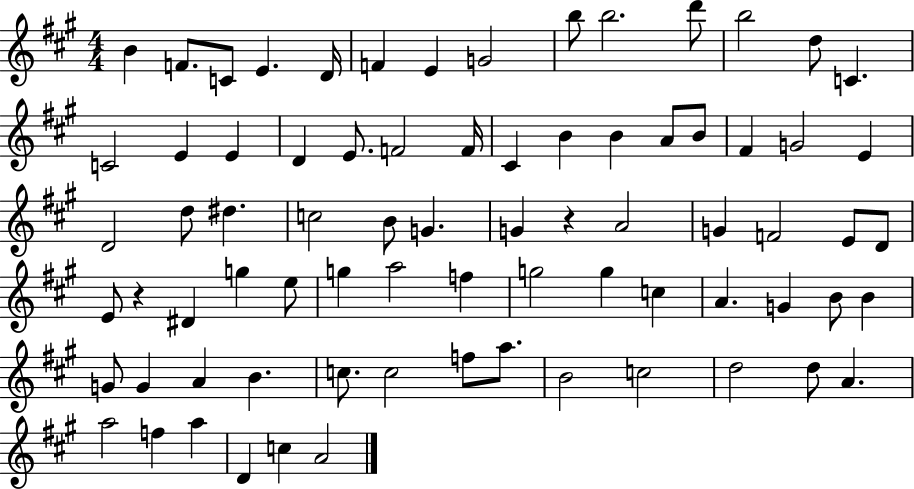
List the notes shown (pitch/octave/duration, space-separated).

B4/q F4/e. C4/e E4/q. D4/s F4/q E4/q G4/h B5/e B5/h. D6/e B5/h D5/e C4/q. C4/h E4/q E4/q D4/q E4/e. F4/h F4/s C#4/q B4/q B4/q A4/e B4/e F#4/q G4/h E4/q D4/h D5/e D#5/q. C5/h B4/e G4/q. G4/q R/q A4/h G4/q F4/h E4/e D4/e E4/e R/q D#4/q G5/q E5/e G5/q A5/h F5/q G5/h G5/q C5/q A4/q. G4/q B4/e B4/q G4/e G4/q A4/q B4/q. C5/e. C5/h F5/e A5/e. B4/h C5/h D5/h D5/e A4/q. A5/h F5/q A5/q D4/q C5/q A4/h